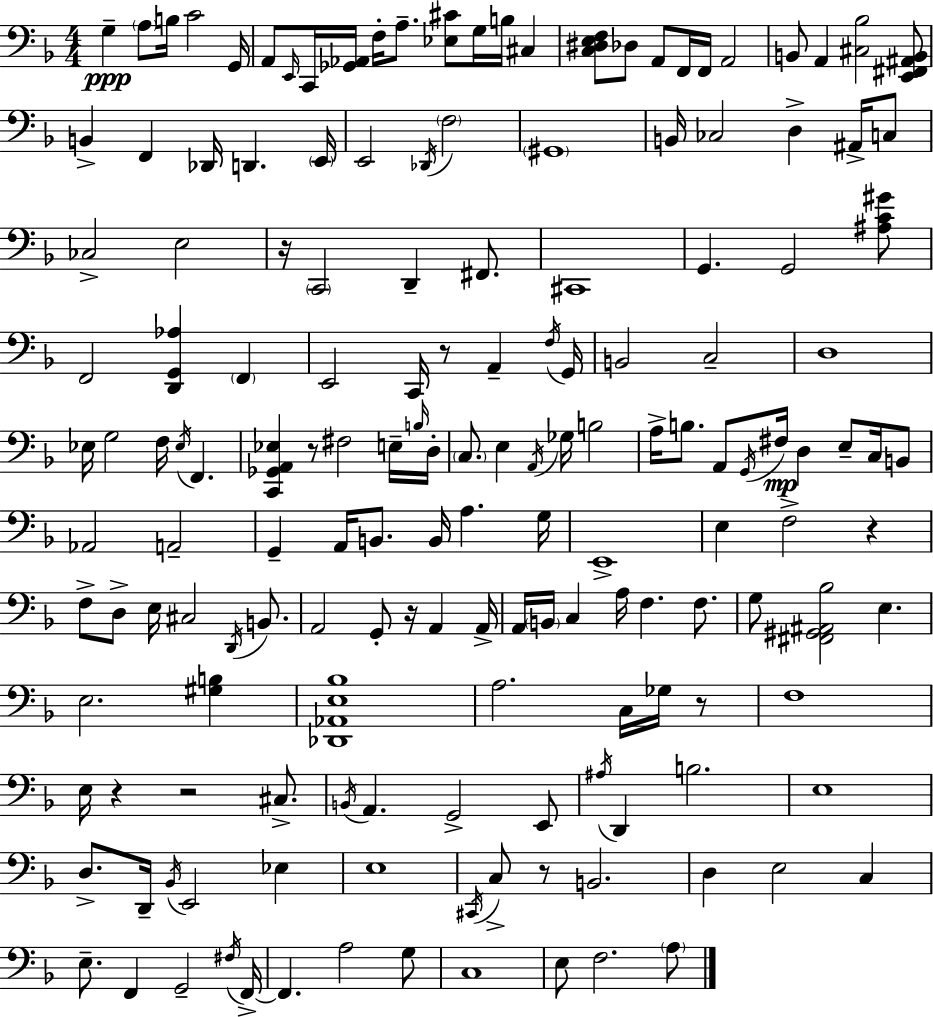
X:1
T:
M:4/4
L:1/8
K:F clef=bass
!ppp!!tenuto!G,2 A, =B,/2 C4 G,,/2 | A,, {E,,/2} C,,/2 [_G,,_A,,]/2 .F,/2 !tenuto!=A,3/2 [_E,^C] =G,/2 =B,/2 ^C,2 | [C,^D,E,F,] _D, A,, F,,/2 F,,/2 A,,4 | =B,, A,,2 [^C,_B,]4 [E,,^F,,^A,,=B,,] |
!accent!=B,,2 F,,2 _D,,/2 =D,,3 E,,/2 | E,,4 {/_D,,/2} F,4 | ^G,,8 | =B,,/2 _C,4 !accent!D,2 !accent!^A,,/2 =C, |
!accent!_C,4 E,4 | z/2 C,,4 !tenuto!D,,2 ^F,,3/2 | ^C,,8 | G,,3 G,,4 [^A,C^G] |
F,,4 [D,,G,,_A,]2 F,,2 | E,,4 C,,/2 z !tenuto!A,,2 {/F,/2} G,,/2 | =B,,4 !tenuto!C,4 | D,8 |
_E,/2 G,4 F,/2 {/_E,/2} F,,3 | [C,,_G,,A,,_E,]2 z ^F,4 !tenuto!=E,/2 {=B,/2} .D,/2 | C,3/2 E,2 {/A,,/2} _G,/2 =B,4 | !accent!A,/2 =B,3/2 A,, {/G,,/2} !mp!^F,/2 D,2 !tenuto!E, C,/2 =B,, |
_A,,4 !tenuto!=A,,4 | !tenuto!G,,2 A,,/2 =B,,3/2 =B,,/2 A,3 G,/2 | !accent!E,,8 | E,2 !accent!F,4 z2 |
!accent!F, !accent!D, E,/2 ^C,4 {/D,,/2} =B,,3/2 | A,,4 .G,, z/2 A,,2 !accent!A,,/2 | A,,/2 =B,,/2 C,2 A,/2 F,3 F,3/2 | G, [^F,,^G,,^A,,B,]4 E,3 |
E,6 [^G,=B,]2 | [_D,,_A,,E,B,]8 | A,6 C,/2 _G,/2 z | F,8 |
E,/2 z2 z4 !accent!^C,3/2 | {/=B,,/2} A,,3 !accent!G,,4 E,, | {/^A,/2} D,,2 =B,6 | E,8 |
!accent!D,3/2 !tenuto!D,,/2 {/B,,/2} E,,4 _E,2 | E,8 | {/^C,,/2} !accent!=C, z =B,,6 | D,2 E,4 C,2 |
!tenuto!E,3/2 F,,2 !tenuto!G,,4 {/^F,/2} !accent!=F,,/2- | F,,3 A,4 G, | C,8 | E, F,6 A, |]